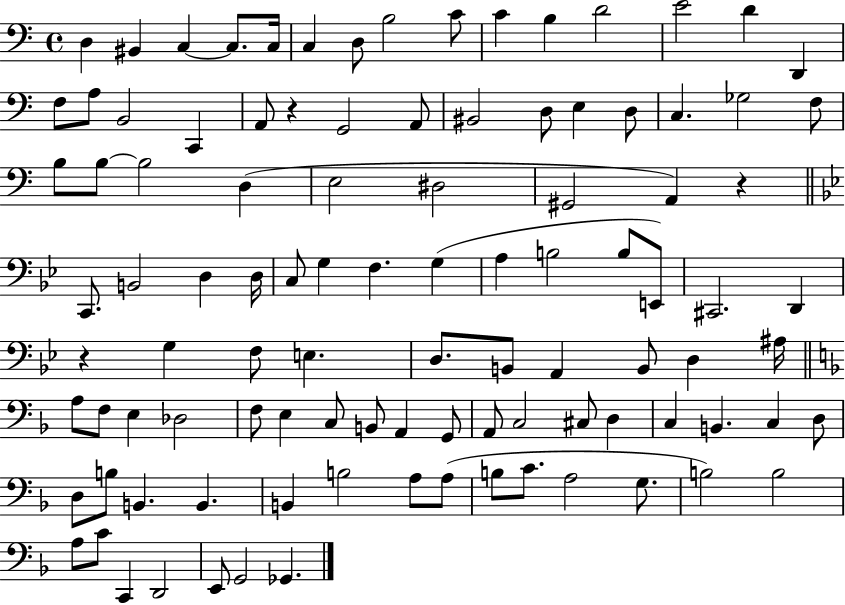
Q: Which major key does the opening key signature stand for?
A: C major